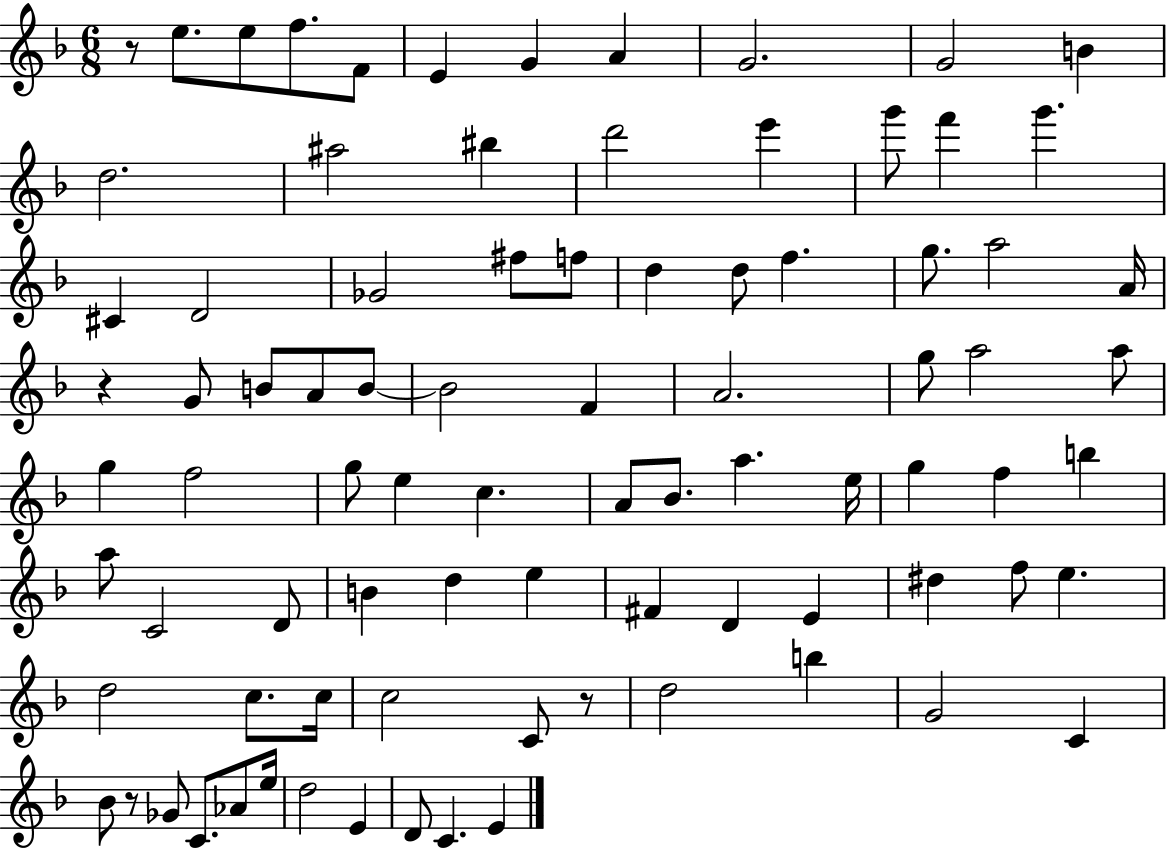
X:1
T:
M:6/8
L:1/8
K:F
z e3/2 e f3/2 F | E2 G2 A2 | G6 | G4 =B2 |
d6 | ^a4 ^b2 | d'4 e'2 | g' f'2 g'3 |
^C2 D4 | _G4 ^f =f | d2 d f3 | g3/2 a4 A/2 |
z2 G =B A =B- | =B4 F2 | A6 | g a4 a |
g2 f4 | g e2 c3 | A B3/2 a3 e/2 | g2 f2 =b2 |
a C4 D | =B2 d2 e2 | ^F2 D2 E2 | ^d2 f e3 |
d4 c3/2 c/2 | c4 C z | d4 =b2 | G4 C2 |
B z _G C3/2 _A e/2 | d4 E2 | D C3 E2 |]